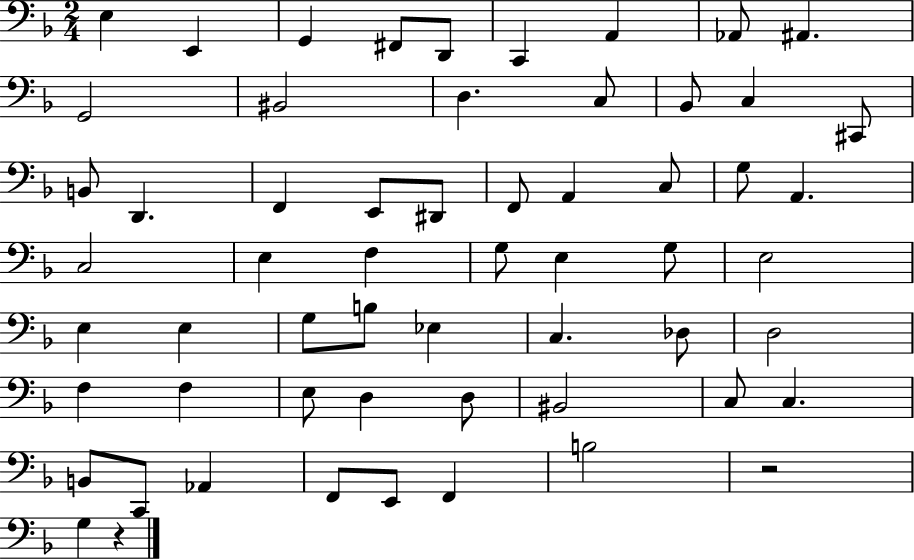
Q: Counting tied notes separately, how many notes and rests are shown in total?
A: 59